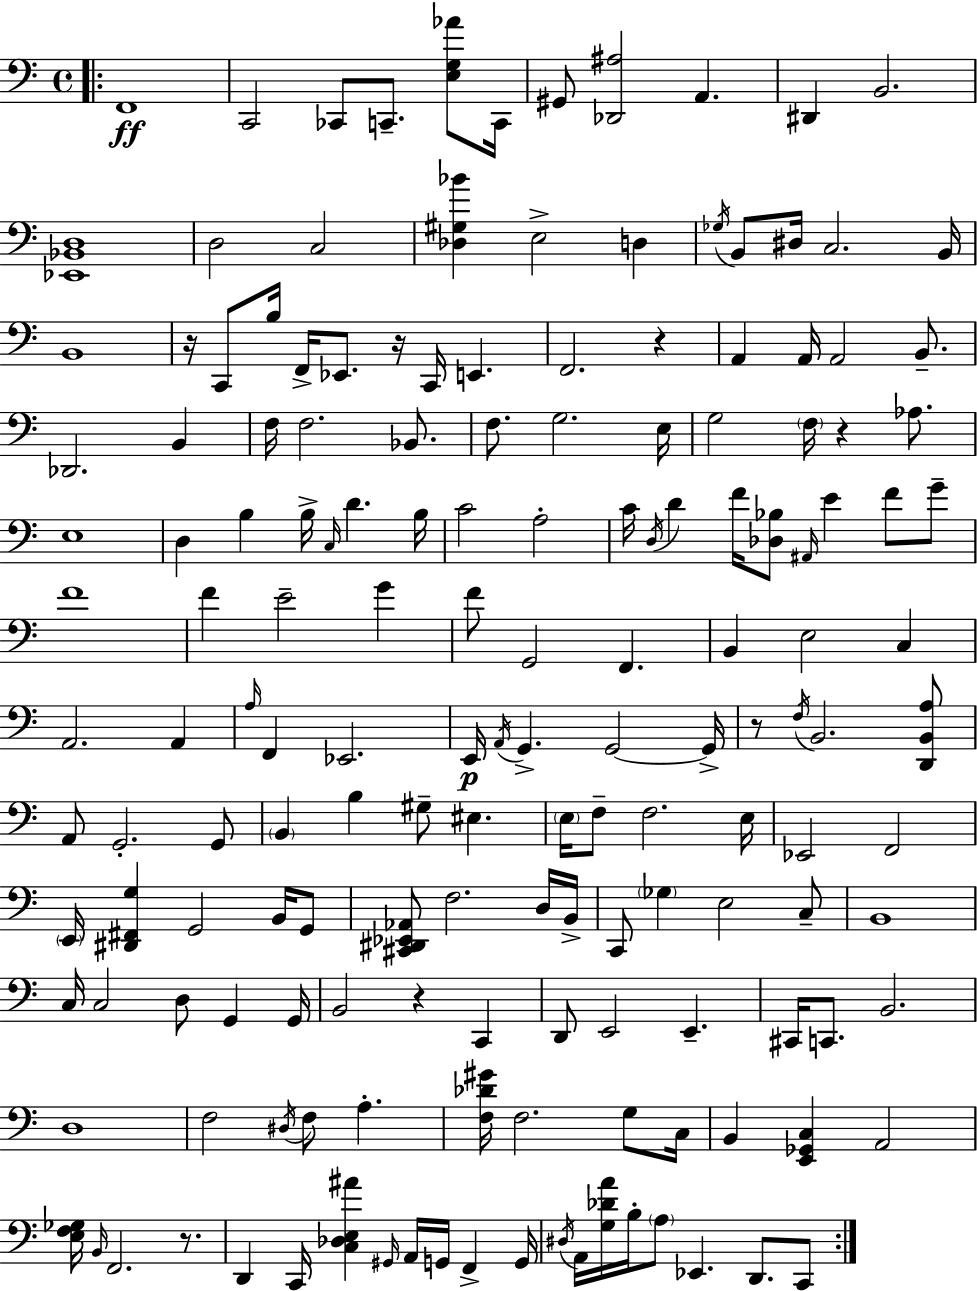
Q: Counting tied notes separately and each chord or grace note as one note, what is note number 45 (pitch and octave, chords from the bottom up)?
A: Ab3